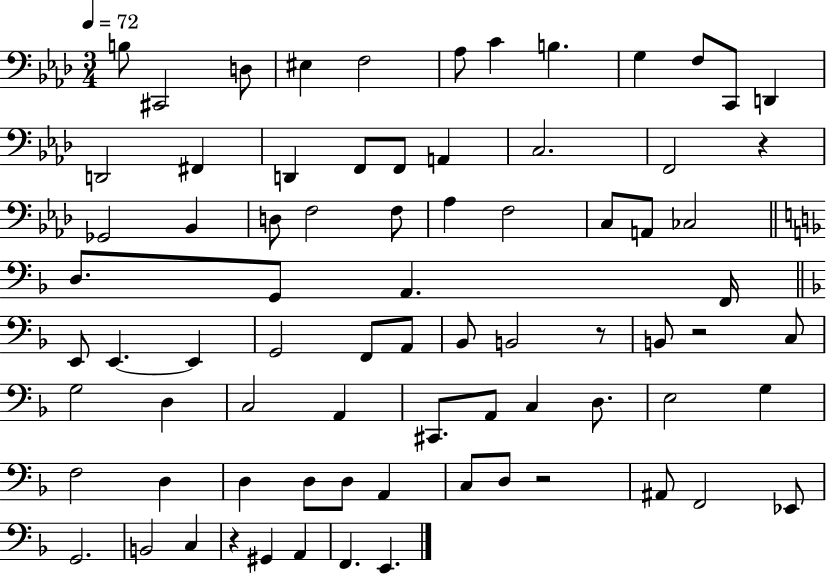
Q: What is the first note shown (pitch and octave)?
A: B3